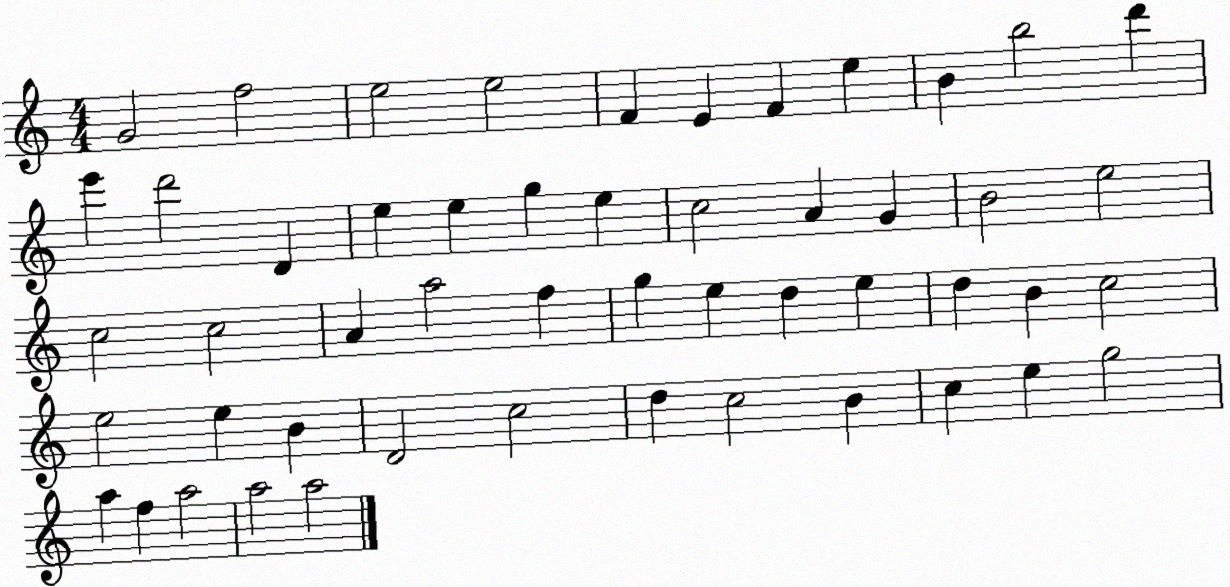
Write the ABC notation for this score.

X:1
T:
M:4/4
L:1/8
K:C
G4 f4 | e4 e4 | F2 E2 F2 e2 | B2 b4 d'2 |
e'2 d'4 D2 | e2 e2 g2 e2 | c4 A2 G2 | B4 e4 |
c4 c4 | A2 a4 f2 | g2 e2 d2 e2 | d2 B2 c4 |
e4 e2 B2 | D4 c4 | d2 c4 B2 | c2 e2 g4 |
a2 f2 a4 | a4 a4 |]